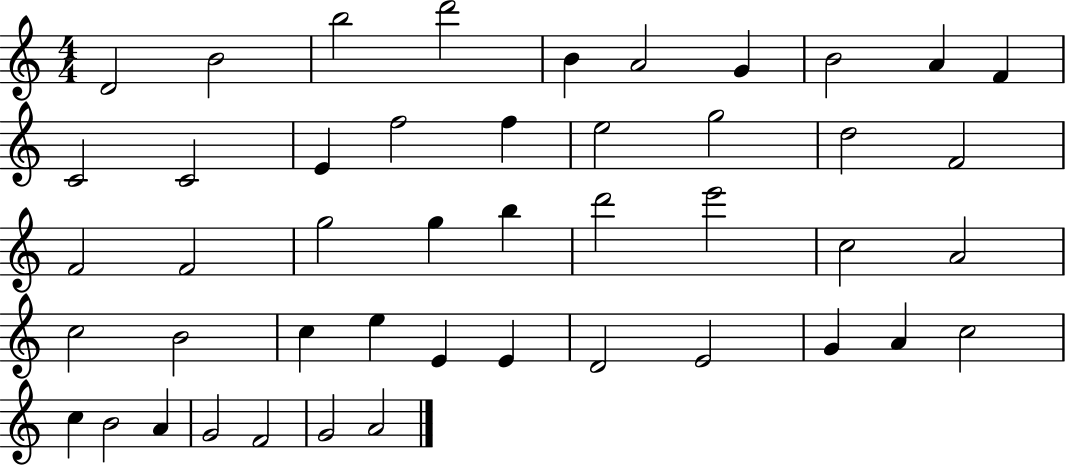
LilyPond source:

{
  \clef treble
  \numericTimeSignature
  \time 4/4
  \key c \major
  d'2 b'2 | b''2 d'''2 | b'4 a'2 g'4 | b'2 a'4 f'4 | \break c'2 c'2 | e'4 f''2 f''4 | e''2 g''2 | d''2 f'2 | \break f'2 f'2 | g''2 g''4 b''4 | d'''2 e'''2 | c''2 a'2 | \break c''2 b'2 | c''4 e''4 e'4 e'4 | d'2 e'2 | g'4 a'4 c''2 | \break c''4 b'2 a'4 | g'2 f'2 | g'2 a'2 | \bar "|."
}